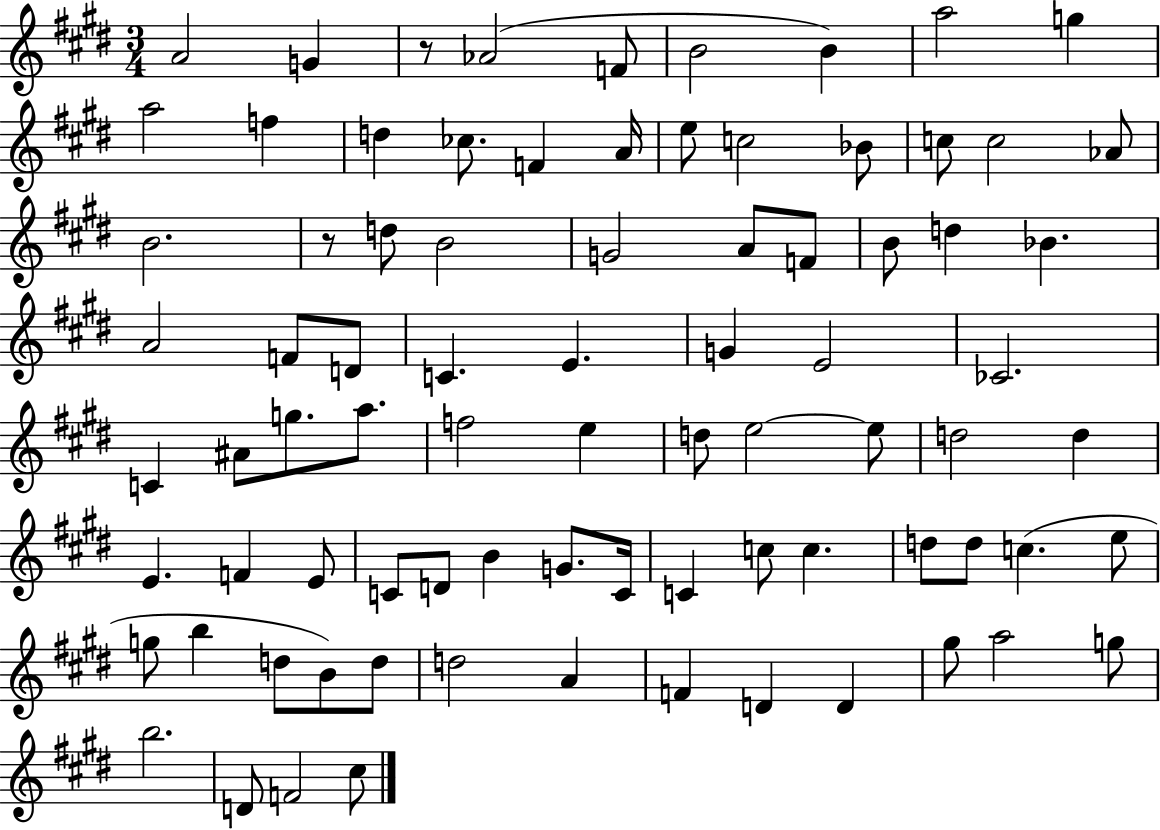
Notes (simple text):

A4/h G4/q R/e Ab4/h F4/e B4/h B4/q A5/h G5/q A5/h F5/q D5/q Cb5/e. F4/q A4/s E5/e C5/h Bb4/e C5/e C5/h Ab4/e B4/h. R/e D5/e B4/h G4/h A4/e F4/e B4/e D5/q Bb4/q. A4/h F4/e D4/e C4/q. E4/q. G4/q E4/h Cb4/h. C4/q A#4/e G5/e. A5/e. F5/h E5/q D5/e E5/h E5/e D5/h D5/q E4/q. F4/q E4/e C4/e D4/e B4/q G4/e. C4/s C4/q C5/e C5/q. D5/e D5/e C5/q. E5/e G5/e B5/q D5/e B4/e D5/e D5/h A4/q F4/q D4/q D4/q G#5/e A5/h G5/e B5/h. D4/e F4/h C#5/e